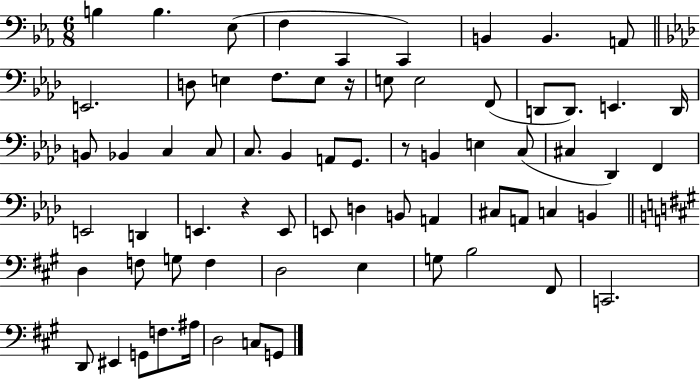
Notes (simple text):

B3/q B3/q. Eb3/e F3/q C2/q C2/q B2/q B2/q. A2/e E2/h. D3/e E3/q F3/e. E3/e R/s E3/e E3/h F2/e D2/e D2/e. E2/q. D2/s B2/e Bb2/q C3/q C3/e C3/e. Bb2/q A2/e G2/e. R/e B2/q E3/q C3/e C#3/q Db2/q F2/q E2/h D2/q E2/q. R/q E2/e E2/e D3/q B2/e A2/q C#3/e A2/e C3/q B2/q D3/q F3/e G3/e F3/q D3/h E3/q G3/e B3/h F#2/e C2/h. D2/e E#2/q G2/e F3/e. A#3/s D3/h C3/e G2/e